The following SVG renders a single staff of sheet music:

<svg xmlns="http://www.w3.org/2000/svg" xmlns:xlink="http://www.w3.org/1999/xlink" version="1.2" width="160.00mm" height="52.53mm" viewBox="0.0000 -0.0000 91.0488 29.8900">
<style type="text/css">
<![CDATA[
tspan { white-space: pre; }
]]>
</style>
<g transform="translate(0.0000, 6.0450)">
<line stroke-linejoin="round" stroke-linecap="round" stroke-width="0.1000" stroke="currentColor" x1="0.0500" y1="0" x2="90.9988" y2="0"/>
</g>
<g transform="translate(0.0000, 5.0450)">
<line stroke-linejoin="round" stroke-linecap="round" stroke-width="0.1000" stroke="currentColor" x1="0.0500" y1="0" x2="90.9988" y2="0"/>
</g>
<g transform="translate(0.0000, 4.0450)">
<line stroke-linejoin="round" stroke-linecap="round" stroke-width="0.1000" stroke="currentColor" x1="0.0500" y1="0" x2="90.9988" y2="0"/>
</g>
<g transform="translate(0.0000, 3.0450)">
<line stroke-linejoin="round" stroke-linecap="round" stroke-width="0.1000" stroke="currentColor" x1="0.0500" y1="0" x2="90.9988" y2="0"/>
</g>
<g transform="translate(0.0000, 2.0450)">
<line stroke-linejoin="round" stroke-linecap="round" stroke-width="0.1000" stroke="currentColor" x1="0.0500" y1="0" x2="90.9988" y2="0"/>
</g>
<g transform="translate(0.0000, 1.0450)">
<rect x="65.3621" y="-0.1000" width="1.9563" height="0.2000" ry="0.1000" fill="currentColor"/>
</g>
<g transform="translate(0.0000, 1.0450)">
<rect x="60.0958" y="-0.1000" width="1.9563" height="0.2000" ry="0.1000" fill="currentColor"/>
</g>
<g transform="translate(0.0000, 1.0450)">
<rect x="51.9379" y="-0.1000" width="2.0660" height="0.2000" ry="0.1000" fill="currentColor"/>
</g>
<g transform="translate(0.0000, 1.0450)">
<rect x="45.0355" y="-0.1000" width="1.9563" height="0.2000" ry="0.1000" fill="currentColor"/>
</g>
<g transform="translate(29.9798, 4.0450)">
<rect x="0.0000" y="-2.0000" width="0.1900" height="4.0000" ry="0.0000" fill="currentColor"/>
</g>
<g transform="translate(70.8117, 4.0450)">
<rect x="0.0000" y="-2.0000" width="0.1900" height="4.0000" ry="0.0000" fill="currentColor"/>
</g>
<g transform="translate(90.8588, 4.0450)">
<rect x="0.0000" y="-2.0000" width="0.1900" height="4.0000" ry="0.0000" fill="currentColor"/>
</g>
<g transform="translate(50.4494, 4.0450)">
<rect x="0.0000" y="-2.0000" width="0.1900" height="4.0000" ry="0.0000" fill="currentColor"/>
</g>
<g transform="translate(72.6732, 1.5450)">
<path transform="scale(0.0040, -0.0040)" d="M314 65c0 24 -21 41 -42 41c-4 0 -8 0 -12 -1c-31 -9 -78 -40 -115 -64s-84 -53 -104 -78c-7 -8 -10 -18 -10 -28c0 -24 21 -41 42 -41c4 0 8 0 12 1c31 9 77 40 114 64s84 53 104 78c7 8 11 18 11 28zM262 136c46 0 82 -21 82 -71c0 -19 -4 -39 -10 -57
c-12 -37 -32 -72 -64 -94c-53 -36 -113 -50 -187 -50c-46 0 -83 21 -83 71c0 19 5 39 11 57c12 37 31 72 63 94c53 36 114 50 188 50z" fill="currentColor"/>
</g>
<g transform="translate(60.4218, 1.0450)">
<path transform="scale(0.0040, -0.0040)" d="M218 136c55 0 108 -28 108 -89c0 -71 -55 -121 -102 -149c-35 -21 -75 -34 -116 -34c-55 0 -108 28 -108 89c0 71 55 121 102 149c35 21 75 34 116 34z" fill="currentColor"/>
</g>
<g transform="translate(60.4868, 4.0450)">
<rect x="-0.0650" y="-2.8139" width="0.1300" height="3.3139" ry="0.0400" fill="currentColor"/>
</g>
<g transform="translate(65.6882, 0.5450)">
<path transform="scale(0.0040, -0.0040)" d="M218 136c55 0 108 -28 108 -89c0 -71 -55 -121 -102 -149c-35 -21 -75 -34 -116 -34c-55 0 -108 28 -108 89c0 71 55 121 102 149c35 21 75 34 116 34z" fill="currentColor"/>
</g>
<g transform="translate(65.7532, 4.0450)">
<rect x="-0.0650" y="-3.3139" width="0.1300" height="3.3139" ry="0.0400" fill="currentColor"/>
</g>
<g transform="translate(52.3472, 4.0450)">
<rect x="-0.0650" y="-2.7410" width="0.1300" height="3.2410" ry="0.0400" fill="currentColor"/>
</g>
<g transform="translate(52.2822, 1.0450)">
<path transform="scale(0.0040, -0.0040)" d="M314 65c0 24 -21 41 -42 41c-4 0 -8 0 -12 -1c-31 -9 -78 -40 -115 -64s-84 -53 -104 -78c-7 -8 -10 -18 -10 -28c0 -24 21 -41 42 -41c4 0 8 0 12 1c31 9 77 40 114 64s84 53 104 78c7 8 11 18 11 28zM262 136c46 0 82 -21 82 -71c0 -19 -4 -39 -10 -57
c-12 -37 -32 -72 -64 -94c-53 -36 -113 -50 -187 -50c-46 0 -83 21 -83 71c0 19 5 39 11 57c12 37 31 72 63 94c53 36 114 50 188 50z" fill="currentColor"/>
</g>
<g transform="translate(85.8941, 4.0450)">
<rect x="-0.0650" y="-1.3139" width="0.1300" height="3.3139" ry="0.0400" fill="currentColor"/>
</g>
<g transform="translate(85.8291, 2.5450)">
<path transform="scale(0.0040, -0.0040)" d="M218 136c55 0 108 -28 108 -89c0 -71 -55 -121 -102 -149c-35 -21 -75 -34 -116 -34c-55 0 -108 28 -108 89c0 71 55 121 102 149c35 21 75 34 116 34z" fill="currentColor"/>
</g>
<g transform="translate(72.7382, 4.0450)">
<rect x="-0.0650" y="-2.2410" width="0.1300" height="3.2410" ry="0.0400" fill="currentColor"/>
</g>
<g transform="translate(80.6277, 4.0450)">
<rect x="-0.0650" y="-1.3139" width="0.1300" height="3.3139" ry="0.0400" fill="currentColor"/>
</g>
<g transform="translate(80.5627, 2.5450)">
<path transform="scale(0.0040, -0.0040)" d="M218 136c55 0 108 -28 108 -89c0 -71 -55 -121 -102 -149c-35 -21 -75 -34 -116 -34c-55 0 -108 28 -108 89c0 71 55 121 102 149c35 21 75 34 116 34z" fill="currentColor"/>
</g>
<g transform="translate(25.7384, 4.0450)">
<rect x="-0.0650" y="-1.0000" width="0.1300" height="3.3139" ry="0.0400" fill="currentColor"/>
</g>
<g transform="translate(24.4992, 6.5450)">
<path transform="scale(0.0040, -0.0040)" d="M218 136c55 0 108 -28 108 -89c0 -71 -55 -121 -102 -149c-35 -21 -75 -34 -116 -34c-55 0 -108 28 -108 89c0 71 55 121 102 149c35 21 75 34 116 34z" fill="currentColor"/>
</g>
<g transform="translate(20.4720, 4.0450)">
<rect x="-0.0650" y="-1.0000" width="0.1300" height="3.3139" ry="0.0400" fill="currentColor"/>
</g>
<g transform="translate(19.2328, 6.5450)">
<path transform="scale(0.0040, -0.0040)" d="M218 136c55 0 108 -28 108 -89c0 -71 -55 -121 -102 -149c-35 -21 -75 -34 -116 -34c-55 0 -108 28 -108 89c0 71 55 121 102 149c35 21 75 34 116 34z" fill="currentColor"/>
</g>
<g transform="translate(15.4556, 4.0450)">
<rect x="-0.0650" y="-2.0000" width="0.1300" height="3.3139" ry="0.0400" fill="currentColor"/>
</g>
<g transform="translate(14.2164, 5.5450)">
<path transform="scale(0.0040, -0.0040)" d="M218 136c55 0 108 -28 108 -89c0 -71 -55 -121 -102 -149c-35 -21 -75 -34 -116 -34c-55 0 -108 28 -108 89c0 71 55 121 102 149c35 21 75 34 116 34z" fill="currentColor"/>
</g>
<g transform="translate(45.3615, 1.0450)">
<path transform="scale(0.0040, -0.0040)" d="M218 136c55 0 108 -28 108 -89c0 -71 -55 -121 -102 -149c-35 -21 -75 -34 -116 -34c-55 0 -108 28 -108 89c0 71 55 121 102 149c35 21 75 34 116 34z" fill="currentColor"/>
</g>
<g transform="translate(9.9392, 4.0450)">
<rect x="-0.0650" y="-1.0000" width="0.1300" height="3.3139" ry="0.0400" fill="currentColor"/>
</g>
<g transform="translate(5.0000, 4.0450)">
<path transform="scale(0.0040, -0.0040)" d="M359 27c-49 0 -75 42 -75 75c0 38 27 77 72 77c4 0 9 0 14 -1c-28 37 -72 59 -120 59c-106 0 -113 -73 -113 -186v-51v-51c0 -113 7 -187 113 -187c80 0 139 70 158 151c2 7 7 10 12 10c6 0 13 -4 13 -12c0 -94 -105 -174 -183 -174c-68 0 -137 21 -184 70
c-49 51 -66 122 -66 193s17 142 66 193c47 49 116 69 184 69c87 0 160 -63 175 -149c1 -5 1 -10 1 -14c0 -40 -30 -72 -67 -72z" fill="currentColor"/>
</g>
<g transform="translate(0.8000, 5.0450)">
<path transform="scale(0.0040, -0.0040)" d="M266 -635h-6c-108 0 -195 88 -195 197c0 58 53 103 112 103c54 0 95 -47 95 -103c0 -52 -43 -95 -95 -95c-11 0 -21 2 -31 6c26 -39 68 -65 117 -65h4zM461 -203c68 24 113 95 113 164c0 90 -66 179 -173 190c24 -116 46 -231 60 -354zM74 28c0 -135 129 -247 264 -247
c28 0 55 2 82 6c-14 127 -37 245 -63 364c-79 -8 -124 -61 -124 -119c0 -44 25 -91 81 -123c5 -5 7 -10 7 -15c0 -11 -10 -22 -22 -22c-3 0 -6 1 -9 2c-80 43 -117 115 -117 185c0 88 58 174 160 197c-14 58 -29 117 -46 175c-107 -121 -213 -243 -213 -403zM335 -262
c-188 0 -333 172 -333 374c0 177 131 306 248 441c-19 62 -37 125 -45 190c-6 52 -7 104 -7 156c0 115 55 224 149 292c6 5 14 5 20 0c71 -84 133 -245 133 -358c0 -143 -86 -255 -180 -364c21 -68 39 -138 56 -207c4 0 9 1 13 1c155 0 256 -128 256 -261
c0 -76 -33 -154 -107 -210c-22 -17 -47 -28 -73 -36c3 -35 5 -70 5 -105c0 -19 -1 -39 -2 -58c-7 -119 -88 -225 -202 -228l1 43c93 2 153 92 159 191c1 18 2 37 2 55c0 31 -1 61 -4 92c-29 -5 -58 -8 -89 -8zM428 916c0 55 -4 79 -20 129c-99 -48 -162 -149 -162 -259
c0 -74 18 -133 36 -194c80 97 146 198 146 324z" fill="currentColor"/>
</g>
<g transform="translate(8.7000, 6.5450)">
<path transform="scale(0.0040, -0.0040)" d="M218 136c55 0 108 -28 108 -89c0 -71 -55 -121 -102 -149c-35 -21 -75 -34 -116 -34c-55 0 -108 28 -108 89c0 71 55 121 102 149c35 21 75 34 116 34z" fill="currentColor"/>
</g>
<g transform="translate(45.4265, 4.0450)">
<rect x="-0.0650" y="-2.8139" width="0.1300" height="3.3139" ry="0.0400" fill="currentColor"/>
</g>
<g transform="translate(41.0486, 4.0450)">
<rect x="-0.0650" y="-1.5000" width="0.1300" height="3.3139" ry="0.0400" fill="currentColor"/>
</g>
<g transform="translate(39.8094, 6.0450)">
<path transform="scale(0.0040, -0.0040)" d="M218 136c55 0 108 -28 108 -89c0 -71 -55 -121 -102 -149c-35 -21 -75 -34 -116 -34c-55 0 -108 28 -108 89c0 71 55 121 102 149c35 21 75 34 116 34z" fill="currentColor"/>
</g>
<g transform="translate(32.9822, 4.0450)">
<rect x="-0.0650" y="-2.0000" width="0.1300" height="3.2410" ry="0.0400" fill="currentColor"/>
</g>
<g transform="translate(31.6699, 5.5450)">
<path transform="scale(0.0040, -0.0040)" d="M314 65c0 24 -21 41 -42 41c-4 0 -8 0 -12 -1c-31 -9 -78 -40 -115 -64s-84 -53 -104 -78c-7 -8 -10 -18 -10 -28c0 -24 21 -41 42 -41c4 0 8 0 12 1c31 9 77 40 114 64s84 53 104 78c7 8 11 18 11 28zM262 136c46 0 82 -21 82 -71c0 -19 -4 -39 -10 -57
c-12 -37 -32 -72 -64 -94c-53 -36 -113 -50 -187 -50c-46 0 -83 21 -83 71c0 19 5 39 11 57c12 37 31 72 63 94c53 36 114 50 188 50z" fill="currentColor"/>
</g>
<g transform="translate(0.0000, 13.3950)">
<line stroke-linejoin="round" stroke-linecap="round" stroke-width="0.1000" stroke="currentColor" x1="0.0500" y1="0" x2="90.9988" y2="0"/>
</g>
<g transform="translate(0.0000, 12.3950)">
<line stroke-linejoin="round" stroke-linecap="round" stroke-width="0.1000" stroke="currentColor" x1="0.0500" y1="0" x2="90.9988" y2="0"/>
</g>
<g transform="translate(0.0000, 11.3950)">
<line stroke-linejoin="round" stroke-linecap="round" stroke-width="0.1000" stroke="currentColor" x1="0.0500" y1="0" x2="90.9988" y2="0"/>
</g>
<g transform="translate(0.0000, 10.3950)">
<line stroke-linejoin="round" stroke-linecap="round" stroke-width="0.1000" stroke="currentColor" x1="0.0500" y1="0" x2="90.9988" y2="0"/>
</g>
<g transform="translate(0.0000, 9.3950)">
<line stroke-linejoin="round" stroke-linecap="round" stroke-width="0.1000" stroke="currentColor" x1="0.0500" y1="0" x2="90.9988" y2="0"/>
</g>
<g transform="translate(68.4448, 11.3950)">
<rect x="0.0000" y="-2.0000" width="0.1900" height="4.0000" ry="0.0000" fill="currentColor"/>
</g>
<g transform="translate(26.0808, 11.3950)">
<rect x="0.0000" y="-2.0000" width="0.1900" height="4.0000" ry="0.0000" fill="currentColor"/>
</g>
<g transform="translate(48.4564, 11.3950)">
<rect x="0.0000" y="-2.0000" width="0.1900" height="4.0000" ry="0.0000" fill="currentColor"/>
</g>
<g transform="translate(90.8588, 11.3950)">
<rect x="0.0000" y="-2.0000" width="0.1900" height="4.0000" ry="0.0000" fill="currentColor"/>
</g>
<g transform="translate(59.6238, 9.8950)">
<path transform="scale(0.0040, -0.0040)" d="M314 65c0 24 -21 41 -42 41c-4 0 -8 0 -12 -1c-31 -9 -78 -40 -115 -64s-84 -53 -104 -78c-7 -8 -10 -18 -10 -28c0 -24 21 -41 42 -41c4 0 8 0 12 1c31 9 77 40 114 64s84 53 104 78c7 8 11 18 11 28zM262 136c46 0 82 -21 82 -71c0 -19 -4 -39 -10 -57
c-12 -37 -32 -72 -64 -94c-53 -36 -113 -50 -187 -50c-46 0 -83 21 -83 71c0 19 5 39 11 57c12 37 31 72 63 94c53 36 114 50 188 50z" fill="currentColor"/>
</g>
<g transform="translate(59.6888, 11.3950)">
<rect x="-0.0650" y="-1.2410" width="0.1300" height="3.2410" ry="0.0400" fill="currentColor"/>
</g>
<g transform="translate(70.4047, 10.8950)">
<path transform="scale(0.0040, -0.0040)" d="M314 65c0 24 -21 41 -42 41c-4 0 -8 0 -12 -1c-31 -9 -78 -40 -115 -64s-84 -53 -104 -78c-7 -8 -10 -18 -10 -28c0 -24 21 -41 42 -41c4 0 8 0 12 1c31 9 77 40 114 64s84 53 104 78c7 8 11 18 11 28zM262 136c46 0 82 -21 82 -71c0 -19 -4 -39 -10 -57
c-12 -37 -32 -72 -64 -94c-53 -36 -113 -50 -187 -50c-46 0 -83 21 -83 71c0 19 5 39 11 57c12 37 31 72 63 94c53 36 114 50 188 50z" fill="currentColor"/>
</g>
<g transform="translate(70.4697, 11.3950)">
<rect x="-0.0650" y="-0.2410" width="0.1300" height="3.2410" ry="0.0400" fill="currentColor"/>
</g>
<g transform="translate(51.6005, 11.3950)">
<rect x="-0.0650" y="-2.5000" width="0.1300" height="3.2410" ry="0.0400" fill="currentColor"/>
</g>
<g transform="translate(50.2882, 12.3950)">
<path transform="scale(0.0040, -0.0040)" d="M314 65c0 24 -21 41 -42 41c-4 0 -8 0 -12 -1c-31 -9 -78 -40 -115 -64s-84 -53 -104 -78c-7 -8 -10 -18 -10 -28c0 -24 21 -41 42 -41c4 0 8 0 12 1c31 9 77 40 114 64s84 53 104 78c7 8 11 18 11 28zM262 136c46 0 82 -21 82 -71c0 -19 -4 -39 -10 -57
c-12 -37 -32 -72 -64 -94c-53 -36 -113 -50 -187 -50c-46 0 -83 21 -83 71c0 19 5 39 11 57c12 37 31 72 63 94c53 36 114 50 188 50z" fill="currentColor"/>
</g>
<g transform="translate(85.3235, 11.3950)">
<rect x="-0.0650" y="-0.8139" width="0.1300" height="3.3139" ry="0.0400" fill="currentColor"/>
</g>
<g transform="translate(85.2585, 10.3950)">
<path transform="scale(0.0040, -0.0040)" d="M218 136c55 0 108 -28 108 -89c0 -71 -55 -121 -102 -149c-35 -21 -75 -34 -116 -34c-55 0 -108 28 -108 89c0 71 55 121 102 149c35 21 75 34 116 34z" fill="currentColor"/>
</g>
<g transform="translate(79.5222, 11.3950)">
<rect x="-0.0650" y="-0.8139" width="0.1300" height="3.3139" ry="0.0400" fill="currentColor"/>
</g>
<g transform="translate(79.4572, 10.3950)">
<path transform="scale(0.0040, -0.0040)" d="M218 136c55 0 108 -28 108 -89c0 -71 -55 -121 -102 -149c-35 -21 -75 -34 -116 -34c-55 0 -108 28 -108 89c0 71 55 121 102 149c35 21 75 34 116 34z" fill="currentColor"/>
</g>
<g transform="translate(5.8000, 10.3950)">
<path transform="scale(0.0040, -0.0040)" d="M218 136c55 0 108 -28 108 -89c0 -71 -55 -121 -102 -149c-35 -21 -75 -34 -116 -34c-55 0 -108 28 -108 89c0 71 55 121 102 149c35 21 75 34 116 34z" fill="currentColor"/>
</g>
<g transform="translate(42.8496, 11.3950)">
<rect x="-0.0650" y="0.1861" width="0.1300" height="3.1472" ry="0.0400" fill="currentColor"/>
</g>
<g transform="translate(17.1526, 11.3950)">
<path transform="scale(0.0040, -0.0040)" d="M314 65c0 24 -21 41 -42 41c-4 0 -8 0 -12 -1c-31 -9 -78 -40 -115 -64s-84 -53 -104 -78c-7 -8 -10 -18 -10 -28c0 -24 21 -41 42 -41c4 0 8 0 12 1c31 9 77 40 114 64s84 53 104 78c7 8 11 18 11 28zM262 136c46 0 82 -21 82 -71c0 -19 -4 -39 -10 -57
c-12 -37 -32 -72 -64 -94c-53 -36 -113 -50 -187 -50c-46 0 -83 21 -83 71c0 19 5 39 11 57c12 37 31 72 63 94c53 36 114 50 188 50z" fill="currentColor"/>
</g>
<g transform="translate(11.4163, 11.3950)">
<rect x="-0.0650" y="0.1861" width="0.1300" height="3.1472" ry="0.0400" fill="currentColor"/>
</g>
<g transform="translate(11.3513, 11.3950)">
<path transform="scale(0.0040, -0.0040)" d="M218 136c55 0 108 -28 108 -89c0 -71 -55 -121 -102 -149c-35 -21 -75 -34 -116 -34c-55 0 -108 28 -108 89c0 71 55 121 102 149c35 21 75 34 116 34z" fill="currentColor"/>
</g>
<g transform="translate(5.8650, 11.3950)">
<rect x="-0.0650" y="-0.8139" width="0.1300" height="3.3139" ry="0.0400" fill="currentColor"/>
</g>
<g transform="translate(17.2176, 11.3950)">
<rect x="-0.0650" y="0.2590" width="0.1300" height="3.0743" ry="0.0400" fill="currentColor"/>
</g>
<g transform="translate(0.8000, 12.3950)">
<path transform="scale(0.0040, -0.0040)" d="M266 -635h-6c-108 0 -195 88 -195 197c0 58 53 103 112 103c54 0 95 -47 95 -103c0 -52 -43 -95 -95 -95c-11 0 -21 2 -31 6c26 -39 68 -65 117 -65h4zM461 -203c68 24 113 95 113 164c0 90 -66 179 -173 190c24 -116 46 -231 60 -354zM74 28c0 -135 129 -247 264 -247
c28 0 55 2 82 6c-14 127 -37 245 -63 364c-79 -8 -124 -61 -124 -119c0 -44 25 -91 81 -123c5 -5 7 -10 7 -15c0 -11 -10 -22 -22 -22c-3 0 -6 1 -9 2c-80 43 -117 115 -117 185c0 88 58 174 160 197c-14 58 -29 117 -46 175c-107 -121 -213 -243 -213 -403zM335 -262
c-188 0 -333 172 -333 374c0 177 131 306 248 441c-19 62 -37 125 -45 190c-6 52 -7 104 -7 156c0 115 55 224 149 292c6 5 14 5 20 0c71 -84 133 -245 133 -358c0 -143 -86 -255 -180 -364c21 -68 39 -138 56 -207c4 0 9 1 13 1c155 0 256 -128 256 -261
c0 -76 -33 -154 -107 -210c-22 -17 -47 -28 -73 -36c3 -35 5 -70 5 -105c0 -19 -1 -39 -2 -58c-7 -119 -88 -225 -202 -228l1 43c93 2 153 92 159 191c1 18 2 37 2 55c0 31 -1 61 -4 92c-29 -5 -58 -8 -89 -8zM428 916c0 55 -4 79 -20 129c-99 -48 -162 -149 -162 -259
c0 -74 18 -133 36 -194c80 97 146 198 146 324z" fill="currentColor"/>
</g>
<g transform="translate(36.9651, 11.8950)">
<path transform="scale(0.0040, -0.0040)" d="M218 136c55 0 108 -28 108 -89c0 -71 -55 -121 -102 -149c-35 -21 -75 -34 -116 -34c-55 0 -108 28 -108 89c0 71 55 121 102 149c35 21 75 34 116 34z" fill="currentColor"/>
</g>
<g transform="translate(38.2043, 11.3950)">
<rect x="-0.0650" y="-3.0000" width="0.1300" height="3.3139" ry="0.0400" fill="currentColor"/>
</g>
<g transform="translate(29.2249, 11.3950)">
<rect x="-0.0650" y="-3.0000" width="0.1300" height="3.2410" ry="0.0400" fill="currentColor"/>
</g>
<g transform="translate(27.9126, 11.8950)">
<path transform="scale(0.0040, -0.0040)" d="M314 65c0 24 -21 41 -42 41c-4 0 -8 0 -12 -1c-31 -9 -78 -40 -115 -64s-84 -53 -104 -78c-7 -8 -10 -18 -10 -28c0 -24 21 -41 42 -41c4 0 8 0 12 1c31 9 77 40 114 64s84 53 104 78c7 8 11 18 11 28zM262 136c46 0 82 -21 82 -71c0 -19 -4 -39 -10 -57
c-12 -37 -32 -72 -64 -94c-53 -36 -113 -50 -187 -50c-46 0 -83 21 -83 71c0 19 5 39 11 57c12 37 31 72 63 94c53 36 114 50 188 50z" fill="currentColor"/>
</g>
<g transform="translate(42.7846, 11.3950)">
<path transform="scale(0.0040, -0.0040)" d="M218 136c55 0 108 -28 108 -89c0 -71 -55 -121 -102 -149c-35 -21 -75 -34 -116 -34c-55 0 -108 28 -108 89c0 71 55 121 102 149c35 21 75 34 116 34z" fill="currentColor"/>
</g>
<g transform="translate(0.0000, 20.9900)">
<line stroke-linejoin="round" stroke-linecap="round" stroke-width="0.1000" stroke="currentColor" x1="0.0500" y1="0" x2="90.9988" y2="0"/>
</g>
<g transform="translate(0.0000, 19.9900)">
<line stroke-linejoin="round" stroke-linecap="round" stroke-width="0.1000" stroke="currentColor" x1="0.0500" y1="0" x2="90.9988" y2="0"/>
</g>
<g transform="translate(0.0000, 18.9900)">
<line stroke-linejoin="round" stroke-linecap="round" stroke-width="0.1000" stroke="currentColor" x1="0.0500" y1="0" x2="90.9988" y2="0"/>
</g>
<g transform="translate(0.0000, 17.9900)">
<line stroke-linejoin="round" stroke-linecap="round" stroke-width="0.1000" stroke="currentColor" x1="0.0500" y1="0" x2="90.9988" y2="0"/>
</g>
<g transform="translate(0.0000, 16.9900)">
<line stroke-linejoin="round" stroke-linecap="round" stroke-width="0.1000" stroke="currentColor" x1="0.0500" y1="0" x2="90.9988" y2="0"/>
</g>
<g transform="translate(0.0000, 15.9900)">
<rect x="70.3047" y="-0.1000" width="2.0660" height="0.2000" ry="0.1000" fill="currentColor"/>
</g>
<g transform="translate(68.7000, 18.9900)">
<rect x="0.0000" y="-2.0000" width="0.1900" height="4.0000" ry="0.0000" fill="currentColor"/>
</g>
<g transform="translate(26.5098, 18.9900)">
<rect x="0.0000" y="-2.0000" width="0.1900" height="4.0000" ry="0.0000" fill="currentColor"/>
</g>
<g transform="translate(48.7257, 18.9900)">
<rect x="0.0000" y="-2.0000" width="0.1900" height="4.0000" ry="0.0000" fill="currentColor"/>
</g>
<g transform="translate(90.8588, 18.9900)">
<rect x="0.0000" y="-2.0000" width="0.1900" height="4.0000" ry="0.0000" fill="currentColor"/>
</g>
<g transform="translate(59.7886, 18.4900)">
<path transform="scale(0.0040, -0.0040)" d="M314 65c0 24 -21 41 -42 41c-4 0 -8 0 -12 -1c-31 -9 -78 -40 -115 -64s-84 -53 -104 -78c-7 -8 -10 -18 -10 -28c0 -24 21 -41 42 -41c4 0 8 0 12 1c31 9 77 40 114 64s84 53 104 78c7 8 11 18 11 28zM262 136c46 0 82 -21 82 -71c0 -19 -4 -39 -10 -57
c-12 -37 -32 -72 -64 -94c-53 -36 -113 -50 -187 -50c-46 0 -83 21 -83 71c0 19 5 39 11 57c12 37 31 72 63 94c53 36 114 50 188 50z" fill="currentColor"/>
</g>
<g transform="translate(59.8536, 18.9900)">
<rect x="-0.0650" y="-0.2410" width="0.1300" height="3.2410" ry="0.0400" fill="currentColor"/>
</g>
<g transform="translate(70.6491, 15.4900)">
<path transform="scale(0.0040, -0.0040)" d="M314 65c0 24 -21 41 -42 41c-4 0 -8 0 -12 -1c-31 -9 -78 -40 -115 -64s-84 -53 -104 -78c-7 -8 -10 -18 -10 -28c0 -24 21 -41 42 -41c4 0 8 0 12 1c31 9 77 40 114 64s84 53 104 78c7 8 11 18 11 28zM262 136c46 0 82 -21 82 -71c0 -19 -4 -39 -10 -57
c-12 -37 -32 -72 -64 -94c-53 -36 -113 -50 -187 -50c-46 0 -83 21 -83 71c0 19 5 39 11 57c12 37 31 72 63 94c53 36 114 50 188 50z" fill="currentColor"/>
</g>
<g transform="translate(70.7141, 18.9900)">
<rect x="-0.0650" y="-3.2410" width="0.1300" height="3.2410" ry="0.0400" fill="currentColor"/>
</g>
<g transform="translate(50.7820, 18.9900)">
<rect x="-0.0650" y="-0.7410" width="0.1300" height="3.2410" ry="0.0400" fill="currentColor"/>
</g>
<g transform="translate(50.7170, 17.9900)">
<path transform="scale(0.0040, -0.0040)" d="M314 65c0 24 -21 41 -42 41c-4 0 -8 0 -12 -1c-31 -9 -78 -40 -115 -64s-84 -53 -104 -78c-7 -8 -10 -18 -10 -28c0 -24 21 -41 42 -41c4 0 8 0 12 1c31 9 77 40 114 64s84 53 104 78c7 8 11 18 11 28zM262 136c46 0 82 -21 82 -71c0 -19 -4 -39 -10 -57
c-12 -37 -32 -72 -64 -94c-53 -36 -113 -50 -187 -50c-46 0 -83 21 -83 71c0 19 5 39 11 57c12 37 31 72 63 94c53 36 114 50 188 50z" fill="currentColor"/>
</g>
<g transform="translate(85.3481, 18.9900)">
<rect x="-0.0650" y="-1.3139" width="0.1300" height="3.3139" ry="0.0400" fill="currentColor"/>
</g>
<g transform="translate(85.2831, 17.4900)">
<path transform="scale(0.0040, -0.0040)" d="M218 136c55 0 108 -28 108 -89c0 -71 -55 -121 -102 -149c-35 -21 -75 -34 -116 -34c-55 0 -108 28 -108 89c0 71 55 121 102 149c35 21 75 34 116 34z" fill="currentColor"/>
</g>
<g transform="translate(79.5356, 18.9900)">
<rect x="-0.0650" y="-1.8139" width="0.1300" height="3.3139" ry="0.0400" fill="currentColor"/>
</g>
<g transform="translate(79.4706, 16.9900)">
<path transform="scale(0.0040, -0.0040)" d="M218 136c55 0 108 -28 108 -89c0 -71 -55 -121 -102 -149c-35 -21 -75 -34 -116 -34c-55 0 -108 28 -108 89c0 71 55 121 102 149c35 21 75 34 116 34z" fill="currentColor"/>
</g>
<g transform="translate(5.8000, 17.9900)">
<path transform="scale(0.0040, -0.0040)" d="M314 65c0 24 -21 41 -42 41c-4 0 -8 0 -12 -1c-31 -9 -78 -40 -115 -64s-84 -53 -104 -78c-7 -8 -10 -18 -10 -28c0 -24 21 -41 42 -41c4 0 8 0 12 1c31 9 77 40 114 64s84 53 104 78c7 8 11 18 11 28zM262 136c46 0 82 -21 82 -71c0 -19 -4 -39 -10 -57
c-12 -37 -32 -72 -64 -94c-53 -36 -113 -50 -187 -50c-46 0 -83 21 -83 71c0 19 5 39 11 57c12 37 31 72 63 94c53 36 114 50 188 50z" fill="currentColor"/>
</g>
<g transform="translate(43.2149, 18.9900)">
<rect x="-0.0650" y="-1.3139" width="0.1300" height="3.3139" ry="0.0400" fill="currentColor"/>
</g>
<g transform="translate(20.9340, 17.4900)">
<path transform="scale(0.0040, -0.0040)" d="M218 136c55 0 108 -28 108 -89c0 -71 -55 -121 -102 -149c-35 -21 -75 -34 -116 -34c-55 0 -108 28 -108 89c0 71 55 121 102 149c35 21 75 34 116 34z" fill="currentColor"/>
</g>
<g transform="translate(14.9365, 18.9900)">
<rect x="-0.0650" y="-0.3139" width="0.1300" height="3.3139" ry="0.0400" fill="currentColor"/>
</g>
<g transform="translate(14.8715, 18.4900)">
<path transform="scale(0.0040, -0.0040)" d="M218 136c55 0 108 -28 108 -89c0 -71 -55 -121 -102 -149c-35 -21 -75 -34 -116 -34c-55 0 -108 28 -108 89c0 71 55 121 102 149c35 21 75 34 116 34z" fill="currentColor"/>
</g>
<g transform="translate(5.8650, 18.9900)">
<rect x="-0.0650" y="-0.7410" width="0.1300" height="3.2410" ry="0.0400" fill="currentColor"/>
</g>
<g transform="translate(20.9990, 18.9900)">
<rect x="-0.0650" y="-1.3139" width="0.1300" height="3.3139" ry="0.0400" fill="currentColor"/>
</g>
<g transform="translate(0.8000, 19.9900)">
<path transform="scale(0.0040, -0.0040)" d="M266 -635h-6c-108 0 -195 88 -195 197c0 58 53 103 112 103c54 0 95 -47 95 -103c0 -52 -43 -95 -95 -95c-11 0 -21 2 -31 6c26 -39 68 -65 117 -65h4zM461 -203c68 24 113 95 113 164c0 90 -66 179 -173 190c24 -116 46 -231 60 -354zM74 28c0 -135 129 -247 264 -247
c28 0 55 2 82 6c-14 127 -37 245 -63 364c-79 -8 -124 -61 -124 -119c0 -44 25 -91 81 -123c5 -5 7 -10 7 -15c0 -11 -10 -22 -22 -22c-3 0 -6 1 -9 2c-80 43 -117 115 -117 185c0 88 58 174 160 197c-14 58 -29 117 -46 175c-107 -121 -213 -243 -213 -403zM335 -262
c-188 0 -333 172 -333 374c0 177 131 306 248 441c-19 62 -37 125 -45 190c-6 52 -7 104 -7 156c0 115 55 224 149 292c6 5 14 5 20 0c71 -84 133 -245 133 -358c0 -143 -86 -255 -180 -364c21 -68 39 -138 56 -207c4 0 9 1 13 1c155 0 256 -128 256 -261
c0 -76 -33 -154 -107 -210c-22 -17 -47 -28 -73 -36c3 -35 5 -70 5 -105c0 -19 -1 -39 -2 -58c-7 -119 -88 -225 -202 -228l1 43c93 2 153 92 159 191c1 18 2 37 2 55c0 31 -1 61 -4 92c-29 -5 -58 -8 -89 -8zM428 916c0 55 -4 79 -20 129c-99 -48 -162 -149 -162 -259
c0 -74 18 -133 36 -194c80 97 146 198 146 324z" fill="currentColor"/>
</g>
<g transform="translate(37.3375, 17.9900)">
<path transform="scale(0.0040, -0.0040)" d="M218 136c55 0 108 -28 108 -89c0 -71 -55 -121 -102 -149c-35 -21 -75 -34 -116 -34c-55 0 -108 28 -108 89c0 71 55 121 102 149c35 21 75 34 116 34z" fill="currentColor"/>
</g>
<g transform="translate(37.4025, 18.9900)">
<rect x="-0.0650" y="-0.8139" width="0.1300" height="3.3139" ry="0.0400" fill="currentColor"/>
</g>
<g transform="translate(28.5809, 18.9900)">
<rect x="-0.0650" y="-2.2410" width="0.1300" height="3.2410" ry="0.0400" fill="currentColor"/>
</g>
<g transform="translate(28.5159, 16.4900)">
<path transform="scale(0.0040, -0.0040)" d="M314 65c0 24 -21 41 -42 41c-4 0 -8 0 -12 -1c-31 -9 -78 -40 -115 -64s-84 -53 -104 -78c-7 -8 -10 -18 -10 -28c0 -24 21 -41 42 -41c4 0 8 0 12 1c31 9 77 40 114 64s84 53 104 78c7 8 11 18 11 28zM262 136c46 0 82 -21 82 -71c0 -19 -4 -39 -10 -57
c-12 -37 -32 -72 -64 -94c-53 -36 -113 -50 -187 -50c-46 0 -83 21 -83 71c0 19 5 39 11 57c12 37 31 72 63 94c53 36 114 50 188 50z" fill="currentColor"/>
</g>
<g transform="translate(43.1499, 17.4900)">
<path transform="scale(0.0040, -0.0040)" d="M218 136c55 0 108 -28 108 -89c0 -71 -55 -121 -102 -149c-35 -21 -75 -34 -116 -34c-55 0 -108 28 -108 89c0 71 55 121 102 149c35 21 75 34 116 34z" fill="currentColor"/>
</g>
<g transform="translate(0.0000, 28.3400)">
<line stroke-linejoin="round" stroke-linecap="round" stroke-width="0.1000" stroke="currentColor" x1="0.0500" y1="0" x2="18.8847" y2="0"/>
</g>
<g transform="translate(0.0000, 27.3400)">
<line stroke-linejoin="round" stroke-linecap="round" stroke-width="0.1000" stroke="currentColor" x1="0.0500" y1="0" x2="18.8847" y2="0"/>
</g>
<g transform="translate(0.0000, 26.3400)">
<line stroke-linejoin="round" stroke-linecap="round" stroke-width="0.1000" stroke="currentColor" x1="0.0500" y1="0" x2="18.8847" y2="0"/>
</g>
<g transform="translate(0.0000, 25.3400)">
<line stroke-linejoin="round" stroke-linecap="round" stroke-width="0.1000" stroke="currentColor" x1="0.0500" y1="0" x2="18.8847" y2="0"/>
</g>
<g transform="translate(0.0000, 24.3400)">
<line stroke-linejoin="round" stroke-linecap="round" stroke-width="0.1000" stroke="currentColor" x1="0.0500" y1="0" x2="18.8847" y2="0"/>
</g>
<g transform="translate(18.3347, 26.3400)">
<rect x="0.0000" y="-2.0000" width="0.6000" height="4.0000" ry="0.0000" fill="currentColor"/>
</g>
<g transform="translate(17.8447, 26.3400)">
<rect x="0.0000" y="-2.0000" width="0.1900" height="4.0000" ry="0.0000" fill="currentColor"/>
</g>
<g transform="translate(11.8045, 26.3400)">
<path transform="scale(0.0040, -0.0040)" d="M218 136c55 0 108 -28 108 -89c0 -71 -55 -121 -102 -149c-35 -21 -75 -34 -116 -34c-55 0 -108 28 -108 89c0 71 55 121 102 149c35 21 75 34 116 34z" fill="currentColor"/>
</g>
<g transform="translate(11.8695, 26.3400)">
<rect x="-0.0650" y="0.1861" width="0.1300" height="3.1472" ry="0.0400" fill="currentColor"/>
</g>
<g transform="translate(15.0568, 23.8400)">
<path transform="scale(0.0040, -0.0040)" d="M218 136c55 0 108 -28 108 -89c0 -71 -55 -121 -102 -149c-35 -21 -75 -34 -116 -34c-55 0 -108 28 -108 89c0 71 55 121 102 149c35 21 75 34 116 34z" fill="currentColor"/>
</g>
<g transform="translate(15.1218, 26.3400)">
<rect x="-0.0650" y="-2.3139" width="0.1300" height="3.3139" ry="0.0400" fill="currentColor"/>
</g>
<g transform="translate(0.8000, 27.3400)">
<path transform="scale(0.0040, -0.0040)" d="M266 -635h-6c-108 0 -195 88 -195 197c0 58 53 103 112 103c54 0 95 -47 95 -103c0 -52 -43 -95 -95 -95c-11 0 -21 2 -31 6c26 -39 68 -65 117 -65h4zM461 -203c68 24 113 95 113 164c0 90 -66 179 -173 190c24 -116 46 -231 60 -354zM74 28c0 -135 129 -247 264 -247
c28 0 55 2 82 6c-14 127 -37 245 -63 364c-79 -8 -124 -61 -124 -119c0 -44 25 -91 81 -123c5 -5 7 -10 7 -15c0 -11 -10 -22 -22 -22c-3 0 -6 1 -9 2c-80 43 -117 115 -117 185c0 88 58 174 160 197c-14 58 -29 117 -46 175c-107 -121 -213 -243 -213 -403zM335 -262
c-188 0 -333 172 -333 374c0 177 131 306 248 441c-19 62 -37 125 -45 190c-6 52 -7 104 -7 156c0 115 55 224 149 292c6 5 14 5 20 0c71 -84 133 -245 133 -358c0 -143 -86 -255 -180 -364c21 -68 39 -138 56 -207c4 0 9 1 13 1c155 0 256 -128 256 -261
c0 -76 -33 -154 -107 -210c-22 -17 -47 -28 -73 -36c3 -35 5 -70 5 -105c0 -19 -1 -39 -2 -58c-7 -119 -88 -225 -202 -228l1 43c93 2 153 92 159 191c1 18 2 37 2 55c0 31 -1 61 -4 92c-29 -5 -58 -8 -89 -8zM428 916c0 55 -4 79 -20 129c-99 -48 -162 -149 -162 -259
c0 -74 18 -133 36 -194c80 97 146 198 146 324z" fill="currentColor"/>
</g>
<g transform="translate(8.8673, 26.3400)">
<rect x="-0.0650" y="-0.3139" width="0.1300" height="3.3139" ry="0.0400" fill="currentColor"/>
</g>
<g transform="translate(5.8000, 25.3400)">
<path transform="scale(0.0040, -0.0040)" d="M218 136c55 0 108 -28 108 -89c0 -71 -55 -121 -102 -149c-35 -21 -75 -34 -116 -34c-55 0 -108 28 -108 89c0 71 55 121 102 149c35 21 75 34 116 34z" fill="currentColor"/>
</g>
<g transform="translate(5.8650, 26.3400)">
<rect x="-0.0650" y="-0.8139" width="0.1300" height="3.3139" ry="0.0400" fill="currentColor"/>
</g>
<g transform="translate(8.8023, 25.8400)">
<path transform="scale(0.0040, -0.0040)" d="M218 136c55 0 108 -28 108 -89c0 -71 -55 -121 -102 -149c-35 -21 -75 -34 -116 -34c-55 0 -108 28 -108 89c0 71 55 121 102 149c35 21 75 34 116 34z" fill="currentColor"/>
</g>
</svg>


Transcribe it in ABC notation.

X:1
T:
M:C
L:1/8
K:C
D2 F2 D2 D2 | F4 E2 a2 | a4 a2 b2 | g4 e2 e2 |
d2 B2 B4 | A4 A2 B2 | G4 e4 | c4 d2 d2 |
d4 c2 e2 | g4 d2 e2 | d4 c4 | b4 f2 e2 |
d2 c2 B2 g2 |]